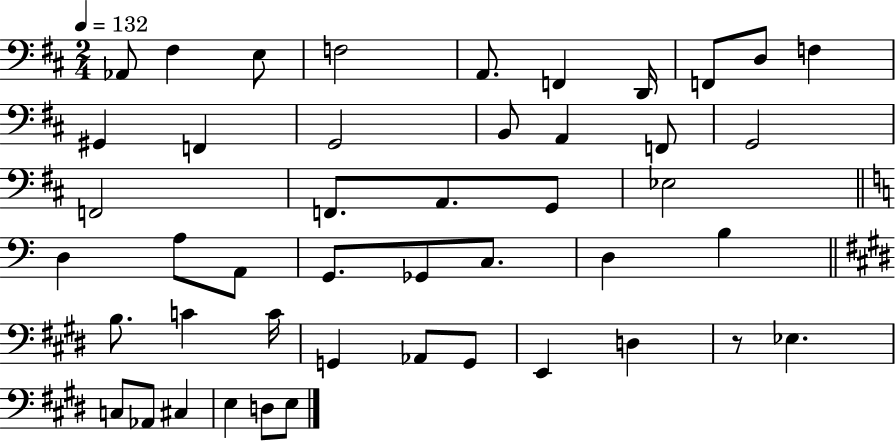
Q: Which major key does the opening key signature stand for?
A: D major